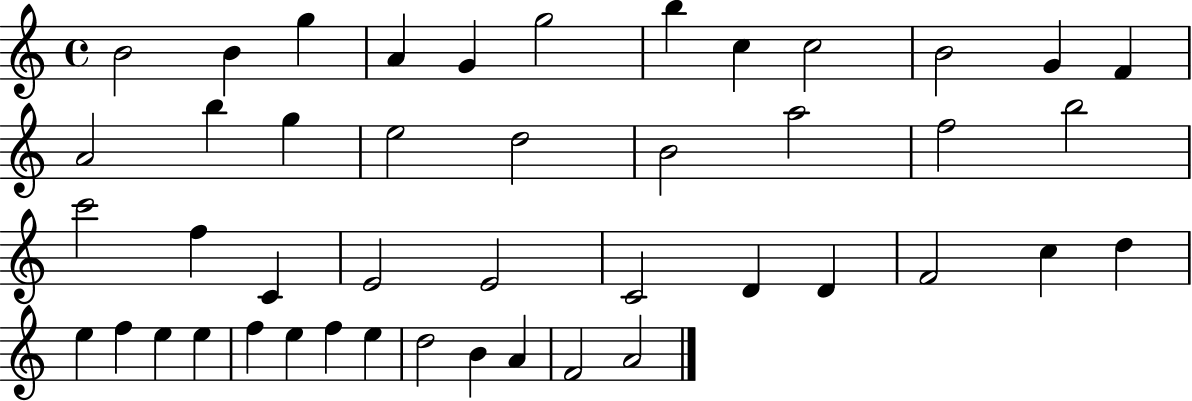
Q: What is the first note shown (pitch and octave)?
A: B4